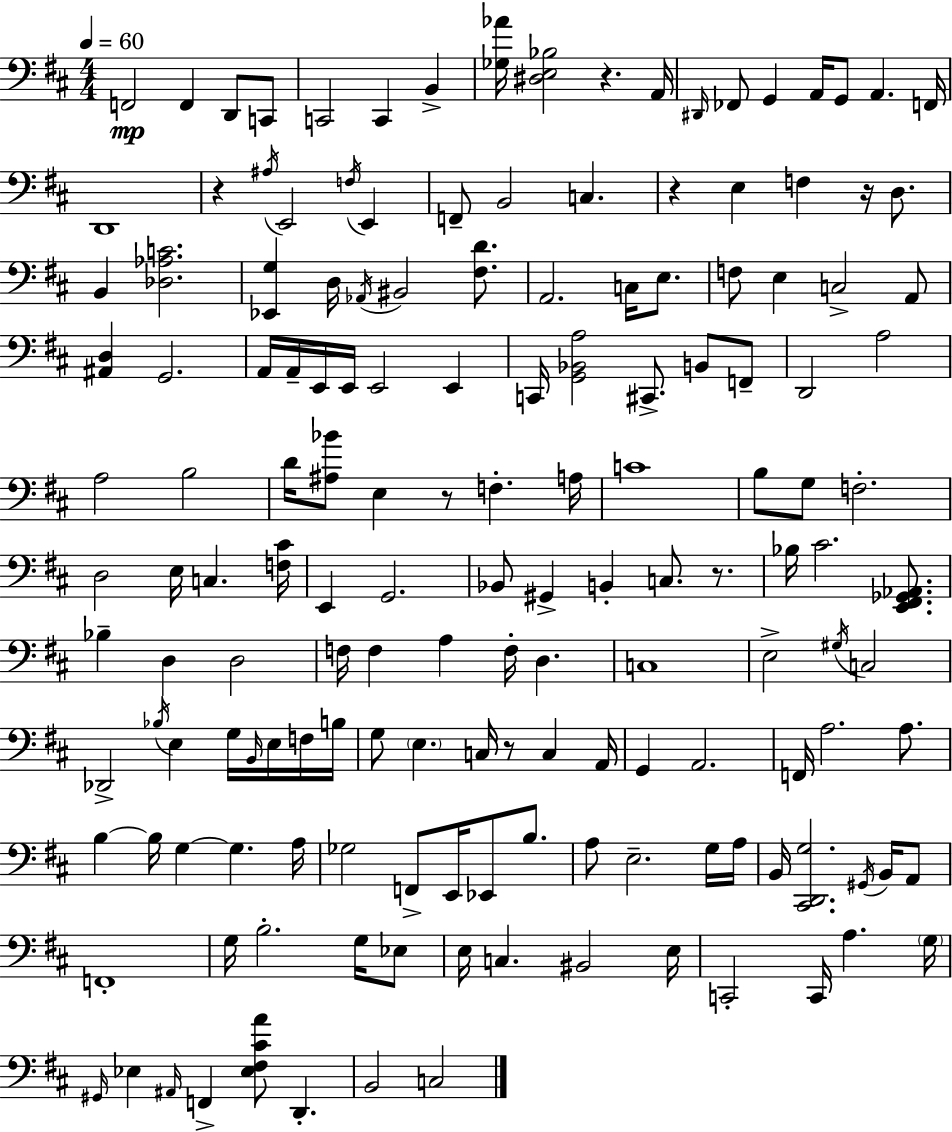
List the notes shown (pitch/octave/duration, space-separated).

F2/h F2/q D2/e C2/e C2/h C2/q B2/q [Gb3,Ab4]/s [D#3,E3,Bb3]/h R/q. A2/s {D#2/s} Fb2/e G2/q A2/s G2/e A2/q. F2/s D2/w R/q {A#3/s} E2/h {F3/s} E2/q F2/e B2/h C3/q. R/q E3/q F3/q R/s D3/e. B2/q [Db3,Ab3,C4]/h. [Eb2,G3]/q D3/s {Ab2/s} B#2/h [F#3,D4]/e. A2/h. C3/s E3/e. F3/e E3/q C3/h A2/e [A#2,D3]/q G2/h. A2/s A2/s E2/s E2/s E2/h E2/q C2/s [G2,Bb2,A3]/h C#2/e. B2/e F2/e D2/h A3/h A3/h B3/h D4/s [A#3,Bb4]/e E3/q R/e F3/q. A3/s C4/w B3/e G3/e F3/h. D3/h E3/s C3/q. [F3,C#4]/s E2/q G2/h. Bb2/e G#2/q B2/q C3/e. R/e. Bb3/s C#4/h. [E2,F#2,Gb2,Ab2]/e. Bb3/q D3/q D3/h F3/s F3/q A3/q F3/s D3/q. C3/w E3/h {G#3/s} C3/h Db2/h {Bb3/s} E3/q G3/s {B2/s} E3/s F3/s B3/s G3/e E3/q. C3/s R/e C3/q A2/s G2/q A2/h. F2/s A3/h. A3/e. B3/q B3/s G3/q G3/q. A3/s Gb3/h F2/e E2/s Eb2/e B3/e. A3/e E3/h. G3/s A3/s B2/s [C#2,D2,G3]/h. {G#2/s} B2/s A2/e F2/w G3/s B3/h. G3/s Eb3/e E3/s C3/q. B#2/h E3/s C2/h C2/s A3/q. G3/s {G#2/s} Eb3/q {A#2/s} F2/q [Eb3,F#3,C#4,A4]/e D2/q. B2/h C3/h